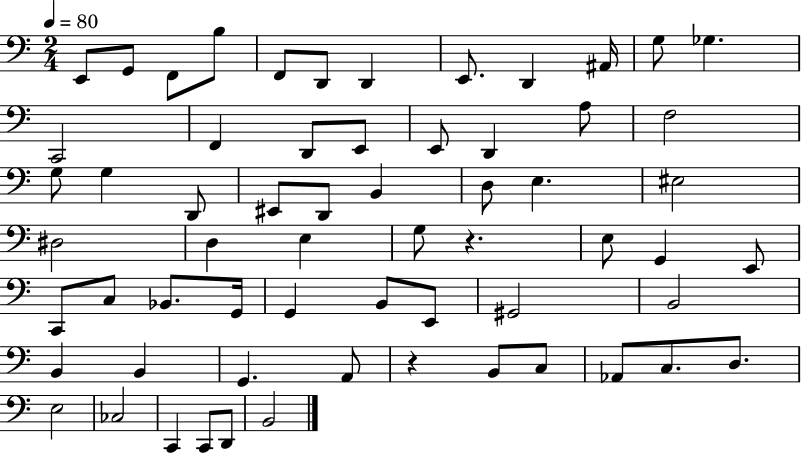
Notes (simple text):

E2/e G2/e F2/e B3/e F2/e D2/e D2/q E2/e. D2/q A#2/s G3/e Gb3/q. C2/h F2/q D2/e E2/e E2/e D2/q A3/e F3/h G3/e G3/q D2/e E#2/e D2/e B2/q D3/e E3/q. E#3/h D#3/h D3/q E3/q G3/e R/q. E3/e G2/q E2/e C2/e C3/e Bb2/e. G2/s G2/q B2/e E2/e G#2/h B2/h B2/q B2/q G2/q. A2/e R/q B2/e C3/e Ab2/e C3/e. D3/e. E3/h Cb3/h C2/q C2/e D2/e B2/h